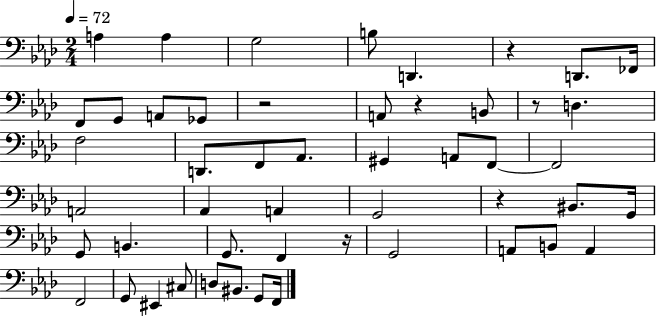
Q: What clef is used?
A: bass